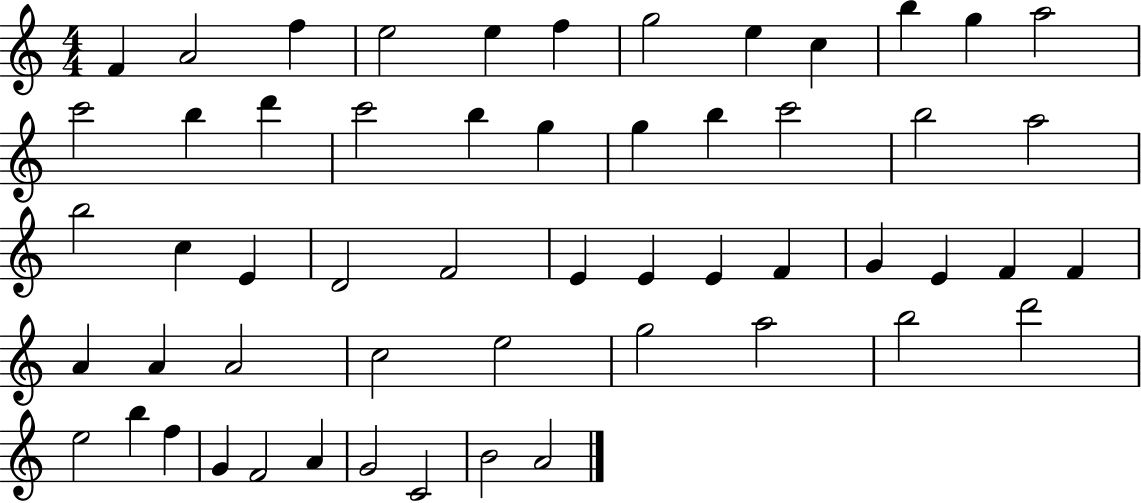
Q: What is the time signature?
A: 4/4